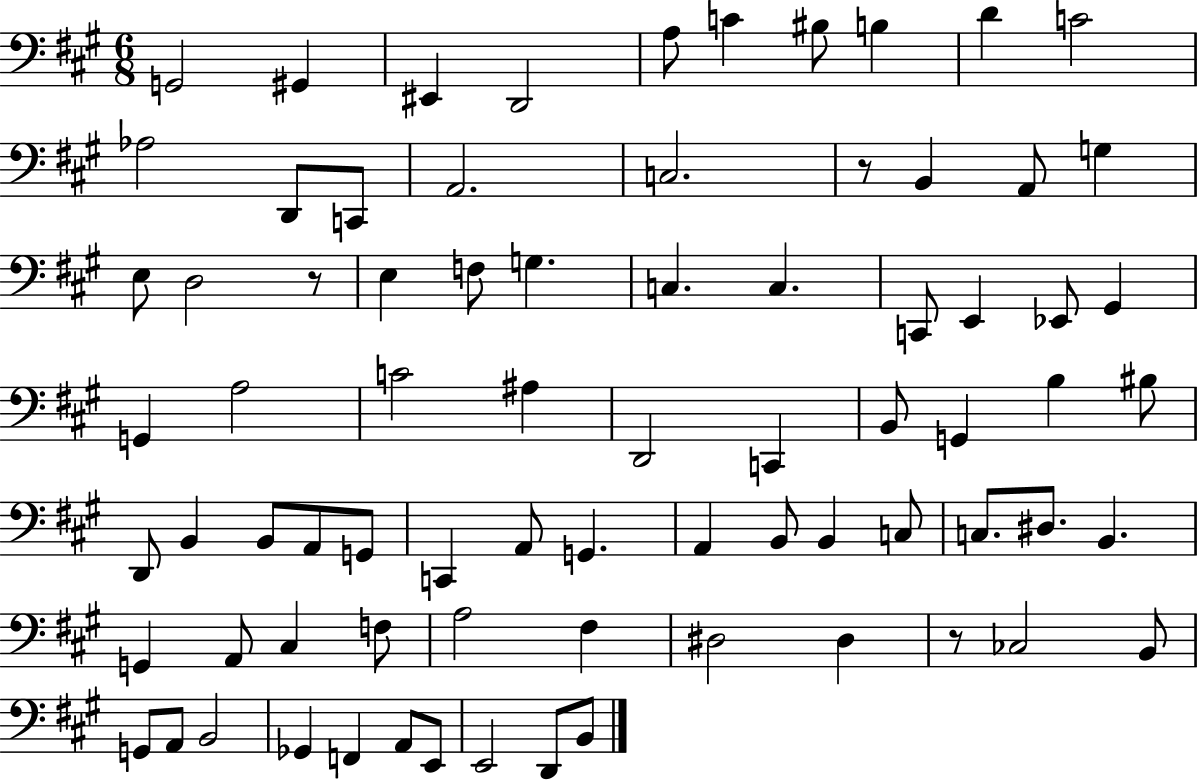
X:1
T:
M:6/8
L:1/8
K:A clef=bass
=G,,4 ^G,,2 | ^E,,2 D,,4 | A, =C2 ^B, =B,2 | D2 =C4 |
_A,4 D,, =C,, | A,,6 | =C,6 | z B,,2 A,, =G,2 |
E, D,4 z | E,2 =F, =G,3 | =C,3 =C,3 | =C,, E,,2 _E,, G,,2 |
=G,,2 A,4 | =C4 ^A,2 | D,,4 =C,,2 | B,, =G,,2 B,2 ^B, |
D,, B,,2 B,, A,, =G,, | =C,,2 A,, =G,,3 | A,,2 B,, B,,2 =C, | =C,3/2 ^D,3/2 B,,3 |
=G,,2 A,, C,2 =F, | A,4 F,2 | ^D,4 ^D,2 | z _C,4 B,, |
=G,, A,, B,,4 | _G,,2 =F,,2 A,, E,, | E,,4 D,, B,, |]